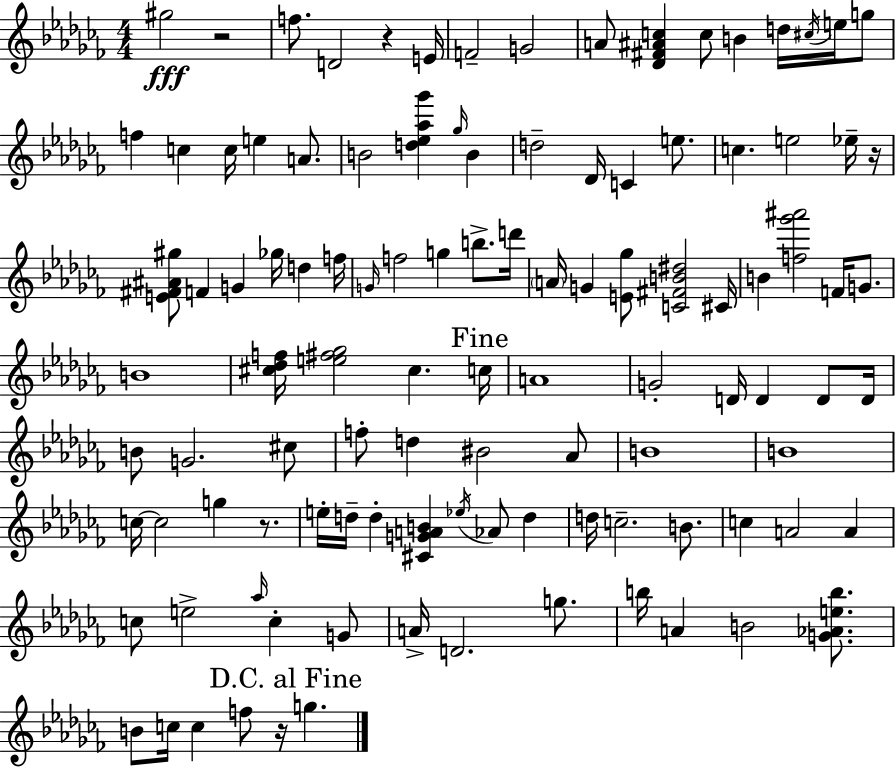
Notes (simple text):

G#5/h R/h F5/e. D4/h R/q E4/s F4/h G4/h A4/e [Db4,F#4,A#4,C5]/q C5/e B4/q D5/s {C#5/s} E5/s G5/e F5/q C5/q C5/s E5/q A4/e. B4/h [D5,Eb5,Ab5,Gb6]/q {Gb5/s} B4/q D5/h Db4/s C4/q E5/e. C5/q. E5/h Eb5/s R/s [E4,F#4,A#4,G#5]/e F4/q G4/q Gb5/s D5/q F5/s {G4/s} F5/h G5/q B5/e. D6/s A4/s G4/q [E4,Gb5]/e [C4,F#4,B4,D#5]/h C#4/s B4/q [F5,Gb6,A#6]/h F4/s G4/e. B4/w [C#5,Db5,F5]/s [E5,F#5,Gb5]/h C#5/q. C5/s A4/w G4/h D4/s D4/q D4/e D4/s B4/e G4/h. C#5/e F5/e D5/q B#4/h Ab4/e B4/w B4/w C5/s C5/h G5/q R/e. E5/s D5/s D5/q [C#4,G4,A4,B4]/q {Eb5/s} Ab4/e D5/q D5/s C5/h. B4/e. C5/q A4/h A4/q C5/e E5/h {Ab5/s} C5/q G4/e A4/s D4/h. G5/e. B5/s A4/q B4/h [G4,Ab4,E5,B5]/e. B4/e C5/s C5/q F5/e R/s G5/q.